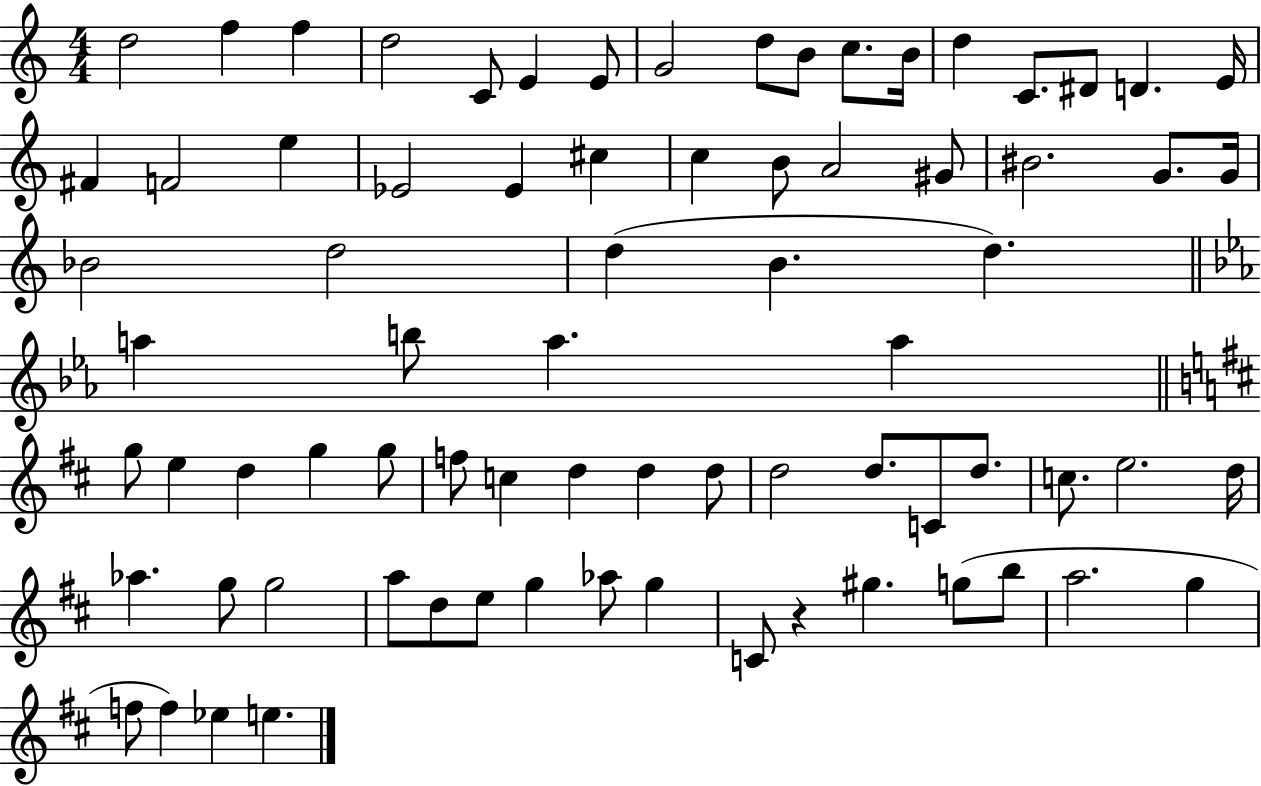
X:1
T:
M:4/4
L:1/8
K:C
d4 f2 f2 | d4 C E2 E | G4 d B c3/2 B/2 | d2 C3/2 ^D =D3 E/2 |
^F2 =F4 e2 | _E4 _E2 ^c2 | c2 B A4 ^G | ^B6 G3/2 G/2 |
_B4 d4 | (d2 B3 d3) ||
K:Eb
=a2 =b =a3 =a2 ||
K:D
g e2 d2 g2 g | =f =c2 d2 d2 d | d4 d3/2 =C d3/2 | =c3/2 e6 d/2 |
_a3 g g4 | a d e g2 _a g2 | =C z2 ^g3 (=g b | a6 g2 |
=f =f2) _e2 =e3 |]